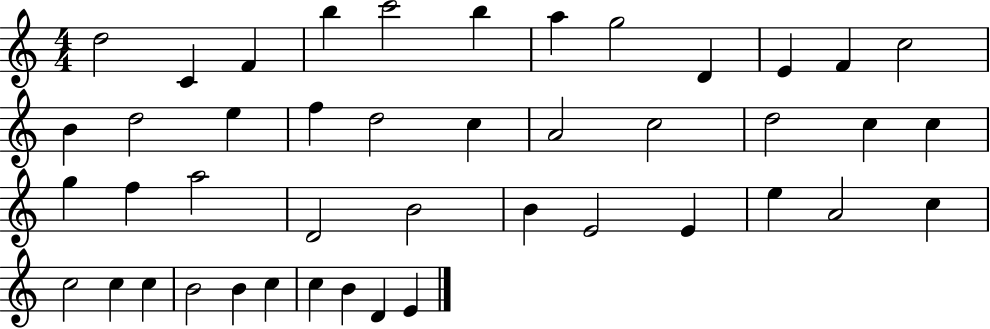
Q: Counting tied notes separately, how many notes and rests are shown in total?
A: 44